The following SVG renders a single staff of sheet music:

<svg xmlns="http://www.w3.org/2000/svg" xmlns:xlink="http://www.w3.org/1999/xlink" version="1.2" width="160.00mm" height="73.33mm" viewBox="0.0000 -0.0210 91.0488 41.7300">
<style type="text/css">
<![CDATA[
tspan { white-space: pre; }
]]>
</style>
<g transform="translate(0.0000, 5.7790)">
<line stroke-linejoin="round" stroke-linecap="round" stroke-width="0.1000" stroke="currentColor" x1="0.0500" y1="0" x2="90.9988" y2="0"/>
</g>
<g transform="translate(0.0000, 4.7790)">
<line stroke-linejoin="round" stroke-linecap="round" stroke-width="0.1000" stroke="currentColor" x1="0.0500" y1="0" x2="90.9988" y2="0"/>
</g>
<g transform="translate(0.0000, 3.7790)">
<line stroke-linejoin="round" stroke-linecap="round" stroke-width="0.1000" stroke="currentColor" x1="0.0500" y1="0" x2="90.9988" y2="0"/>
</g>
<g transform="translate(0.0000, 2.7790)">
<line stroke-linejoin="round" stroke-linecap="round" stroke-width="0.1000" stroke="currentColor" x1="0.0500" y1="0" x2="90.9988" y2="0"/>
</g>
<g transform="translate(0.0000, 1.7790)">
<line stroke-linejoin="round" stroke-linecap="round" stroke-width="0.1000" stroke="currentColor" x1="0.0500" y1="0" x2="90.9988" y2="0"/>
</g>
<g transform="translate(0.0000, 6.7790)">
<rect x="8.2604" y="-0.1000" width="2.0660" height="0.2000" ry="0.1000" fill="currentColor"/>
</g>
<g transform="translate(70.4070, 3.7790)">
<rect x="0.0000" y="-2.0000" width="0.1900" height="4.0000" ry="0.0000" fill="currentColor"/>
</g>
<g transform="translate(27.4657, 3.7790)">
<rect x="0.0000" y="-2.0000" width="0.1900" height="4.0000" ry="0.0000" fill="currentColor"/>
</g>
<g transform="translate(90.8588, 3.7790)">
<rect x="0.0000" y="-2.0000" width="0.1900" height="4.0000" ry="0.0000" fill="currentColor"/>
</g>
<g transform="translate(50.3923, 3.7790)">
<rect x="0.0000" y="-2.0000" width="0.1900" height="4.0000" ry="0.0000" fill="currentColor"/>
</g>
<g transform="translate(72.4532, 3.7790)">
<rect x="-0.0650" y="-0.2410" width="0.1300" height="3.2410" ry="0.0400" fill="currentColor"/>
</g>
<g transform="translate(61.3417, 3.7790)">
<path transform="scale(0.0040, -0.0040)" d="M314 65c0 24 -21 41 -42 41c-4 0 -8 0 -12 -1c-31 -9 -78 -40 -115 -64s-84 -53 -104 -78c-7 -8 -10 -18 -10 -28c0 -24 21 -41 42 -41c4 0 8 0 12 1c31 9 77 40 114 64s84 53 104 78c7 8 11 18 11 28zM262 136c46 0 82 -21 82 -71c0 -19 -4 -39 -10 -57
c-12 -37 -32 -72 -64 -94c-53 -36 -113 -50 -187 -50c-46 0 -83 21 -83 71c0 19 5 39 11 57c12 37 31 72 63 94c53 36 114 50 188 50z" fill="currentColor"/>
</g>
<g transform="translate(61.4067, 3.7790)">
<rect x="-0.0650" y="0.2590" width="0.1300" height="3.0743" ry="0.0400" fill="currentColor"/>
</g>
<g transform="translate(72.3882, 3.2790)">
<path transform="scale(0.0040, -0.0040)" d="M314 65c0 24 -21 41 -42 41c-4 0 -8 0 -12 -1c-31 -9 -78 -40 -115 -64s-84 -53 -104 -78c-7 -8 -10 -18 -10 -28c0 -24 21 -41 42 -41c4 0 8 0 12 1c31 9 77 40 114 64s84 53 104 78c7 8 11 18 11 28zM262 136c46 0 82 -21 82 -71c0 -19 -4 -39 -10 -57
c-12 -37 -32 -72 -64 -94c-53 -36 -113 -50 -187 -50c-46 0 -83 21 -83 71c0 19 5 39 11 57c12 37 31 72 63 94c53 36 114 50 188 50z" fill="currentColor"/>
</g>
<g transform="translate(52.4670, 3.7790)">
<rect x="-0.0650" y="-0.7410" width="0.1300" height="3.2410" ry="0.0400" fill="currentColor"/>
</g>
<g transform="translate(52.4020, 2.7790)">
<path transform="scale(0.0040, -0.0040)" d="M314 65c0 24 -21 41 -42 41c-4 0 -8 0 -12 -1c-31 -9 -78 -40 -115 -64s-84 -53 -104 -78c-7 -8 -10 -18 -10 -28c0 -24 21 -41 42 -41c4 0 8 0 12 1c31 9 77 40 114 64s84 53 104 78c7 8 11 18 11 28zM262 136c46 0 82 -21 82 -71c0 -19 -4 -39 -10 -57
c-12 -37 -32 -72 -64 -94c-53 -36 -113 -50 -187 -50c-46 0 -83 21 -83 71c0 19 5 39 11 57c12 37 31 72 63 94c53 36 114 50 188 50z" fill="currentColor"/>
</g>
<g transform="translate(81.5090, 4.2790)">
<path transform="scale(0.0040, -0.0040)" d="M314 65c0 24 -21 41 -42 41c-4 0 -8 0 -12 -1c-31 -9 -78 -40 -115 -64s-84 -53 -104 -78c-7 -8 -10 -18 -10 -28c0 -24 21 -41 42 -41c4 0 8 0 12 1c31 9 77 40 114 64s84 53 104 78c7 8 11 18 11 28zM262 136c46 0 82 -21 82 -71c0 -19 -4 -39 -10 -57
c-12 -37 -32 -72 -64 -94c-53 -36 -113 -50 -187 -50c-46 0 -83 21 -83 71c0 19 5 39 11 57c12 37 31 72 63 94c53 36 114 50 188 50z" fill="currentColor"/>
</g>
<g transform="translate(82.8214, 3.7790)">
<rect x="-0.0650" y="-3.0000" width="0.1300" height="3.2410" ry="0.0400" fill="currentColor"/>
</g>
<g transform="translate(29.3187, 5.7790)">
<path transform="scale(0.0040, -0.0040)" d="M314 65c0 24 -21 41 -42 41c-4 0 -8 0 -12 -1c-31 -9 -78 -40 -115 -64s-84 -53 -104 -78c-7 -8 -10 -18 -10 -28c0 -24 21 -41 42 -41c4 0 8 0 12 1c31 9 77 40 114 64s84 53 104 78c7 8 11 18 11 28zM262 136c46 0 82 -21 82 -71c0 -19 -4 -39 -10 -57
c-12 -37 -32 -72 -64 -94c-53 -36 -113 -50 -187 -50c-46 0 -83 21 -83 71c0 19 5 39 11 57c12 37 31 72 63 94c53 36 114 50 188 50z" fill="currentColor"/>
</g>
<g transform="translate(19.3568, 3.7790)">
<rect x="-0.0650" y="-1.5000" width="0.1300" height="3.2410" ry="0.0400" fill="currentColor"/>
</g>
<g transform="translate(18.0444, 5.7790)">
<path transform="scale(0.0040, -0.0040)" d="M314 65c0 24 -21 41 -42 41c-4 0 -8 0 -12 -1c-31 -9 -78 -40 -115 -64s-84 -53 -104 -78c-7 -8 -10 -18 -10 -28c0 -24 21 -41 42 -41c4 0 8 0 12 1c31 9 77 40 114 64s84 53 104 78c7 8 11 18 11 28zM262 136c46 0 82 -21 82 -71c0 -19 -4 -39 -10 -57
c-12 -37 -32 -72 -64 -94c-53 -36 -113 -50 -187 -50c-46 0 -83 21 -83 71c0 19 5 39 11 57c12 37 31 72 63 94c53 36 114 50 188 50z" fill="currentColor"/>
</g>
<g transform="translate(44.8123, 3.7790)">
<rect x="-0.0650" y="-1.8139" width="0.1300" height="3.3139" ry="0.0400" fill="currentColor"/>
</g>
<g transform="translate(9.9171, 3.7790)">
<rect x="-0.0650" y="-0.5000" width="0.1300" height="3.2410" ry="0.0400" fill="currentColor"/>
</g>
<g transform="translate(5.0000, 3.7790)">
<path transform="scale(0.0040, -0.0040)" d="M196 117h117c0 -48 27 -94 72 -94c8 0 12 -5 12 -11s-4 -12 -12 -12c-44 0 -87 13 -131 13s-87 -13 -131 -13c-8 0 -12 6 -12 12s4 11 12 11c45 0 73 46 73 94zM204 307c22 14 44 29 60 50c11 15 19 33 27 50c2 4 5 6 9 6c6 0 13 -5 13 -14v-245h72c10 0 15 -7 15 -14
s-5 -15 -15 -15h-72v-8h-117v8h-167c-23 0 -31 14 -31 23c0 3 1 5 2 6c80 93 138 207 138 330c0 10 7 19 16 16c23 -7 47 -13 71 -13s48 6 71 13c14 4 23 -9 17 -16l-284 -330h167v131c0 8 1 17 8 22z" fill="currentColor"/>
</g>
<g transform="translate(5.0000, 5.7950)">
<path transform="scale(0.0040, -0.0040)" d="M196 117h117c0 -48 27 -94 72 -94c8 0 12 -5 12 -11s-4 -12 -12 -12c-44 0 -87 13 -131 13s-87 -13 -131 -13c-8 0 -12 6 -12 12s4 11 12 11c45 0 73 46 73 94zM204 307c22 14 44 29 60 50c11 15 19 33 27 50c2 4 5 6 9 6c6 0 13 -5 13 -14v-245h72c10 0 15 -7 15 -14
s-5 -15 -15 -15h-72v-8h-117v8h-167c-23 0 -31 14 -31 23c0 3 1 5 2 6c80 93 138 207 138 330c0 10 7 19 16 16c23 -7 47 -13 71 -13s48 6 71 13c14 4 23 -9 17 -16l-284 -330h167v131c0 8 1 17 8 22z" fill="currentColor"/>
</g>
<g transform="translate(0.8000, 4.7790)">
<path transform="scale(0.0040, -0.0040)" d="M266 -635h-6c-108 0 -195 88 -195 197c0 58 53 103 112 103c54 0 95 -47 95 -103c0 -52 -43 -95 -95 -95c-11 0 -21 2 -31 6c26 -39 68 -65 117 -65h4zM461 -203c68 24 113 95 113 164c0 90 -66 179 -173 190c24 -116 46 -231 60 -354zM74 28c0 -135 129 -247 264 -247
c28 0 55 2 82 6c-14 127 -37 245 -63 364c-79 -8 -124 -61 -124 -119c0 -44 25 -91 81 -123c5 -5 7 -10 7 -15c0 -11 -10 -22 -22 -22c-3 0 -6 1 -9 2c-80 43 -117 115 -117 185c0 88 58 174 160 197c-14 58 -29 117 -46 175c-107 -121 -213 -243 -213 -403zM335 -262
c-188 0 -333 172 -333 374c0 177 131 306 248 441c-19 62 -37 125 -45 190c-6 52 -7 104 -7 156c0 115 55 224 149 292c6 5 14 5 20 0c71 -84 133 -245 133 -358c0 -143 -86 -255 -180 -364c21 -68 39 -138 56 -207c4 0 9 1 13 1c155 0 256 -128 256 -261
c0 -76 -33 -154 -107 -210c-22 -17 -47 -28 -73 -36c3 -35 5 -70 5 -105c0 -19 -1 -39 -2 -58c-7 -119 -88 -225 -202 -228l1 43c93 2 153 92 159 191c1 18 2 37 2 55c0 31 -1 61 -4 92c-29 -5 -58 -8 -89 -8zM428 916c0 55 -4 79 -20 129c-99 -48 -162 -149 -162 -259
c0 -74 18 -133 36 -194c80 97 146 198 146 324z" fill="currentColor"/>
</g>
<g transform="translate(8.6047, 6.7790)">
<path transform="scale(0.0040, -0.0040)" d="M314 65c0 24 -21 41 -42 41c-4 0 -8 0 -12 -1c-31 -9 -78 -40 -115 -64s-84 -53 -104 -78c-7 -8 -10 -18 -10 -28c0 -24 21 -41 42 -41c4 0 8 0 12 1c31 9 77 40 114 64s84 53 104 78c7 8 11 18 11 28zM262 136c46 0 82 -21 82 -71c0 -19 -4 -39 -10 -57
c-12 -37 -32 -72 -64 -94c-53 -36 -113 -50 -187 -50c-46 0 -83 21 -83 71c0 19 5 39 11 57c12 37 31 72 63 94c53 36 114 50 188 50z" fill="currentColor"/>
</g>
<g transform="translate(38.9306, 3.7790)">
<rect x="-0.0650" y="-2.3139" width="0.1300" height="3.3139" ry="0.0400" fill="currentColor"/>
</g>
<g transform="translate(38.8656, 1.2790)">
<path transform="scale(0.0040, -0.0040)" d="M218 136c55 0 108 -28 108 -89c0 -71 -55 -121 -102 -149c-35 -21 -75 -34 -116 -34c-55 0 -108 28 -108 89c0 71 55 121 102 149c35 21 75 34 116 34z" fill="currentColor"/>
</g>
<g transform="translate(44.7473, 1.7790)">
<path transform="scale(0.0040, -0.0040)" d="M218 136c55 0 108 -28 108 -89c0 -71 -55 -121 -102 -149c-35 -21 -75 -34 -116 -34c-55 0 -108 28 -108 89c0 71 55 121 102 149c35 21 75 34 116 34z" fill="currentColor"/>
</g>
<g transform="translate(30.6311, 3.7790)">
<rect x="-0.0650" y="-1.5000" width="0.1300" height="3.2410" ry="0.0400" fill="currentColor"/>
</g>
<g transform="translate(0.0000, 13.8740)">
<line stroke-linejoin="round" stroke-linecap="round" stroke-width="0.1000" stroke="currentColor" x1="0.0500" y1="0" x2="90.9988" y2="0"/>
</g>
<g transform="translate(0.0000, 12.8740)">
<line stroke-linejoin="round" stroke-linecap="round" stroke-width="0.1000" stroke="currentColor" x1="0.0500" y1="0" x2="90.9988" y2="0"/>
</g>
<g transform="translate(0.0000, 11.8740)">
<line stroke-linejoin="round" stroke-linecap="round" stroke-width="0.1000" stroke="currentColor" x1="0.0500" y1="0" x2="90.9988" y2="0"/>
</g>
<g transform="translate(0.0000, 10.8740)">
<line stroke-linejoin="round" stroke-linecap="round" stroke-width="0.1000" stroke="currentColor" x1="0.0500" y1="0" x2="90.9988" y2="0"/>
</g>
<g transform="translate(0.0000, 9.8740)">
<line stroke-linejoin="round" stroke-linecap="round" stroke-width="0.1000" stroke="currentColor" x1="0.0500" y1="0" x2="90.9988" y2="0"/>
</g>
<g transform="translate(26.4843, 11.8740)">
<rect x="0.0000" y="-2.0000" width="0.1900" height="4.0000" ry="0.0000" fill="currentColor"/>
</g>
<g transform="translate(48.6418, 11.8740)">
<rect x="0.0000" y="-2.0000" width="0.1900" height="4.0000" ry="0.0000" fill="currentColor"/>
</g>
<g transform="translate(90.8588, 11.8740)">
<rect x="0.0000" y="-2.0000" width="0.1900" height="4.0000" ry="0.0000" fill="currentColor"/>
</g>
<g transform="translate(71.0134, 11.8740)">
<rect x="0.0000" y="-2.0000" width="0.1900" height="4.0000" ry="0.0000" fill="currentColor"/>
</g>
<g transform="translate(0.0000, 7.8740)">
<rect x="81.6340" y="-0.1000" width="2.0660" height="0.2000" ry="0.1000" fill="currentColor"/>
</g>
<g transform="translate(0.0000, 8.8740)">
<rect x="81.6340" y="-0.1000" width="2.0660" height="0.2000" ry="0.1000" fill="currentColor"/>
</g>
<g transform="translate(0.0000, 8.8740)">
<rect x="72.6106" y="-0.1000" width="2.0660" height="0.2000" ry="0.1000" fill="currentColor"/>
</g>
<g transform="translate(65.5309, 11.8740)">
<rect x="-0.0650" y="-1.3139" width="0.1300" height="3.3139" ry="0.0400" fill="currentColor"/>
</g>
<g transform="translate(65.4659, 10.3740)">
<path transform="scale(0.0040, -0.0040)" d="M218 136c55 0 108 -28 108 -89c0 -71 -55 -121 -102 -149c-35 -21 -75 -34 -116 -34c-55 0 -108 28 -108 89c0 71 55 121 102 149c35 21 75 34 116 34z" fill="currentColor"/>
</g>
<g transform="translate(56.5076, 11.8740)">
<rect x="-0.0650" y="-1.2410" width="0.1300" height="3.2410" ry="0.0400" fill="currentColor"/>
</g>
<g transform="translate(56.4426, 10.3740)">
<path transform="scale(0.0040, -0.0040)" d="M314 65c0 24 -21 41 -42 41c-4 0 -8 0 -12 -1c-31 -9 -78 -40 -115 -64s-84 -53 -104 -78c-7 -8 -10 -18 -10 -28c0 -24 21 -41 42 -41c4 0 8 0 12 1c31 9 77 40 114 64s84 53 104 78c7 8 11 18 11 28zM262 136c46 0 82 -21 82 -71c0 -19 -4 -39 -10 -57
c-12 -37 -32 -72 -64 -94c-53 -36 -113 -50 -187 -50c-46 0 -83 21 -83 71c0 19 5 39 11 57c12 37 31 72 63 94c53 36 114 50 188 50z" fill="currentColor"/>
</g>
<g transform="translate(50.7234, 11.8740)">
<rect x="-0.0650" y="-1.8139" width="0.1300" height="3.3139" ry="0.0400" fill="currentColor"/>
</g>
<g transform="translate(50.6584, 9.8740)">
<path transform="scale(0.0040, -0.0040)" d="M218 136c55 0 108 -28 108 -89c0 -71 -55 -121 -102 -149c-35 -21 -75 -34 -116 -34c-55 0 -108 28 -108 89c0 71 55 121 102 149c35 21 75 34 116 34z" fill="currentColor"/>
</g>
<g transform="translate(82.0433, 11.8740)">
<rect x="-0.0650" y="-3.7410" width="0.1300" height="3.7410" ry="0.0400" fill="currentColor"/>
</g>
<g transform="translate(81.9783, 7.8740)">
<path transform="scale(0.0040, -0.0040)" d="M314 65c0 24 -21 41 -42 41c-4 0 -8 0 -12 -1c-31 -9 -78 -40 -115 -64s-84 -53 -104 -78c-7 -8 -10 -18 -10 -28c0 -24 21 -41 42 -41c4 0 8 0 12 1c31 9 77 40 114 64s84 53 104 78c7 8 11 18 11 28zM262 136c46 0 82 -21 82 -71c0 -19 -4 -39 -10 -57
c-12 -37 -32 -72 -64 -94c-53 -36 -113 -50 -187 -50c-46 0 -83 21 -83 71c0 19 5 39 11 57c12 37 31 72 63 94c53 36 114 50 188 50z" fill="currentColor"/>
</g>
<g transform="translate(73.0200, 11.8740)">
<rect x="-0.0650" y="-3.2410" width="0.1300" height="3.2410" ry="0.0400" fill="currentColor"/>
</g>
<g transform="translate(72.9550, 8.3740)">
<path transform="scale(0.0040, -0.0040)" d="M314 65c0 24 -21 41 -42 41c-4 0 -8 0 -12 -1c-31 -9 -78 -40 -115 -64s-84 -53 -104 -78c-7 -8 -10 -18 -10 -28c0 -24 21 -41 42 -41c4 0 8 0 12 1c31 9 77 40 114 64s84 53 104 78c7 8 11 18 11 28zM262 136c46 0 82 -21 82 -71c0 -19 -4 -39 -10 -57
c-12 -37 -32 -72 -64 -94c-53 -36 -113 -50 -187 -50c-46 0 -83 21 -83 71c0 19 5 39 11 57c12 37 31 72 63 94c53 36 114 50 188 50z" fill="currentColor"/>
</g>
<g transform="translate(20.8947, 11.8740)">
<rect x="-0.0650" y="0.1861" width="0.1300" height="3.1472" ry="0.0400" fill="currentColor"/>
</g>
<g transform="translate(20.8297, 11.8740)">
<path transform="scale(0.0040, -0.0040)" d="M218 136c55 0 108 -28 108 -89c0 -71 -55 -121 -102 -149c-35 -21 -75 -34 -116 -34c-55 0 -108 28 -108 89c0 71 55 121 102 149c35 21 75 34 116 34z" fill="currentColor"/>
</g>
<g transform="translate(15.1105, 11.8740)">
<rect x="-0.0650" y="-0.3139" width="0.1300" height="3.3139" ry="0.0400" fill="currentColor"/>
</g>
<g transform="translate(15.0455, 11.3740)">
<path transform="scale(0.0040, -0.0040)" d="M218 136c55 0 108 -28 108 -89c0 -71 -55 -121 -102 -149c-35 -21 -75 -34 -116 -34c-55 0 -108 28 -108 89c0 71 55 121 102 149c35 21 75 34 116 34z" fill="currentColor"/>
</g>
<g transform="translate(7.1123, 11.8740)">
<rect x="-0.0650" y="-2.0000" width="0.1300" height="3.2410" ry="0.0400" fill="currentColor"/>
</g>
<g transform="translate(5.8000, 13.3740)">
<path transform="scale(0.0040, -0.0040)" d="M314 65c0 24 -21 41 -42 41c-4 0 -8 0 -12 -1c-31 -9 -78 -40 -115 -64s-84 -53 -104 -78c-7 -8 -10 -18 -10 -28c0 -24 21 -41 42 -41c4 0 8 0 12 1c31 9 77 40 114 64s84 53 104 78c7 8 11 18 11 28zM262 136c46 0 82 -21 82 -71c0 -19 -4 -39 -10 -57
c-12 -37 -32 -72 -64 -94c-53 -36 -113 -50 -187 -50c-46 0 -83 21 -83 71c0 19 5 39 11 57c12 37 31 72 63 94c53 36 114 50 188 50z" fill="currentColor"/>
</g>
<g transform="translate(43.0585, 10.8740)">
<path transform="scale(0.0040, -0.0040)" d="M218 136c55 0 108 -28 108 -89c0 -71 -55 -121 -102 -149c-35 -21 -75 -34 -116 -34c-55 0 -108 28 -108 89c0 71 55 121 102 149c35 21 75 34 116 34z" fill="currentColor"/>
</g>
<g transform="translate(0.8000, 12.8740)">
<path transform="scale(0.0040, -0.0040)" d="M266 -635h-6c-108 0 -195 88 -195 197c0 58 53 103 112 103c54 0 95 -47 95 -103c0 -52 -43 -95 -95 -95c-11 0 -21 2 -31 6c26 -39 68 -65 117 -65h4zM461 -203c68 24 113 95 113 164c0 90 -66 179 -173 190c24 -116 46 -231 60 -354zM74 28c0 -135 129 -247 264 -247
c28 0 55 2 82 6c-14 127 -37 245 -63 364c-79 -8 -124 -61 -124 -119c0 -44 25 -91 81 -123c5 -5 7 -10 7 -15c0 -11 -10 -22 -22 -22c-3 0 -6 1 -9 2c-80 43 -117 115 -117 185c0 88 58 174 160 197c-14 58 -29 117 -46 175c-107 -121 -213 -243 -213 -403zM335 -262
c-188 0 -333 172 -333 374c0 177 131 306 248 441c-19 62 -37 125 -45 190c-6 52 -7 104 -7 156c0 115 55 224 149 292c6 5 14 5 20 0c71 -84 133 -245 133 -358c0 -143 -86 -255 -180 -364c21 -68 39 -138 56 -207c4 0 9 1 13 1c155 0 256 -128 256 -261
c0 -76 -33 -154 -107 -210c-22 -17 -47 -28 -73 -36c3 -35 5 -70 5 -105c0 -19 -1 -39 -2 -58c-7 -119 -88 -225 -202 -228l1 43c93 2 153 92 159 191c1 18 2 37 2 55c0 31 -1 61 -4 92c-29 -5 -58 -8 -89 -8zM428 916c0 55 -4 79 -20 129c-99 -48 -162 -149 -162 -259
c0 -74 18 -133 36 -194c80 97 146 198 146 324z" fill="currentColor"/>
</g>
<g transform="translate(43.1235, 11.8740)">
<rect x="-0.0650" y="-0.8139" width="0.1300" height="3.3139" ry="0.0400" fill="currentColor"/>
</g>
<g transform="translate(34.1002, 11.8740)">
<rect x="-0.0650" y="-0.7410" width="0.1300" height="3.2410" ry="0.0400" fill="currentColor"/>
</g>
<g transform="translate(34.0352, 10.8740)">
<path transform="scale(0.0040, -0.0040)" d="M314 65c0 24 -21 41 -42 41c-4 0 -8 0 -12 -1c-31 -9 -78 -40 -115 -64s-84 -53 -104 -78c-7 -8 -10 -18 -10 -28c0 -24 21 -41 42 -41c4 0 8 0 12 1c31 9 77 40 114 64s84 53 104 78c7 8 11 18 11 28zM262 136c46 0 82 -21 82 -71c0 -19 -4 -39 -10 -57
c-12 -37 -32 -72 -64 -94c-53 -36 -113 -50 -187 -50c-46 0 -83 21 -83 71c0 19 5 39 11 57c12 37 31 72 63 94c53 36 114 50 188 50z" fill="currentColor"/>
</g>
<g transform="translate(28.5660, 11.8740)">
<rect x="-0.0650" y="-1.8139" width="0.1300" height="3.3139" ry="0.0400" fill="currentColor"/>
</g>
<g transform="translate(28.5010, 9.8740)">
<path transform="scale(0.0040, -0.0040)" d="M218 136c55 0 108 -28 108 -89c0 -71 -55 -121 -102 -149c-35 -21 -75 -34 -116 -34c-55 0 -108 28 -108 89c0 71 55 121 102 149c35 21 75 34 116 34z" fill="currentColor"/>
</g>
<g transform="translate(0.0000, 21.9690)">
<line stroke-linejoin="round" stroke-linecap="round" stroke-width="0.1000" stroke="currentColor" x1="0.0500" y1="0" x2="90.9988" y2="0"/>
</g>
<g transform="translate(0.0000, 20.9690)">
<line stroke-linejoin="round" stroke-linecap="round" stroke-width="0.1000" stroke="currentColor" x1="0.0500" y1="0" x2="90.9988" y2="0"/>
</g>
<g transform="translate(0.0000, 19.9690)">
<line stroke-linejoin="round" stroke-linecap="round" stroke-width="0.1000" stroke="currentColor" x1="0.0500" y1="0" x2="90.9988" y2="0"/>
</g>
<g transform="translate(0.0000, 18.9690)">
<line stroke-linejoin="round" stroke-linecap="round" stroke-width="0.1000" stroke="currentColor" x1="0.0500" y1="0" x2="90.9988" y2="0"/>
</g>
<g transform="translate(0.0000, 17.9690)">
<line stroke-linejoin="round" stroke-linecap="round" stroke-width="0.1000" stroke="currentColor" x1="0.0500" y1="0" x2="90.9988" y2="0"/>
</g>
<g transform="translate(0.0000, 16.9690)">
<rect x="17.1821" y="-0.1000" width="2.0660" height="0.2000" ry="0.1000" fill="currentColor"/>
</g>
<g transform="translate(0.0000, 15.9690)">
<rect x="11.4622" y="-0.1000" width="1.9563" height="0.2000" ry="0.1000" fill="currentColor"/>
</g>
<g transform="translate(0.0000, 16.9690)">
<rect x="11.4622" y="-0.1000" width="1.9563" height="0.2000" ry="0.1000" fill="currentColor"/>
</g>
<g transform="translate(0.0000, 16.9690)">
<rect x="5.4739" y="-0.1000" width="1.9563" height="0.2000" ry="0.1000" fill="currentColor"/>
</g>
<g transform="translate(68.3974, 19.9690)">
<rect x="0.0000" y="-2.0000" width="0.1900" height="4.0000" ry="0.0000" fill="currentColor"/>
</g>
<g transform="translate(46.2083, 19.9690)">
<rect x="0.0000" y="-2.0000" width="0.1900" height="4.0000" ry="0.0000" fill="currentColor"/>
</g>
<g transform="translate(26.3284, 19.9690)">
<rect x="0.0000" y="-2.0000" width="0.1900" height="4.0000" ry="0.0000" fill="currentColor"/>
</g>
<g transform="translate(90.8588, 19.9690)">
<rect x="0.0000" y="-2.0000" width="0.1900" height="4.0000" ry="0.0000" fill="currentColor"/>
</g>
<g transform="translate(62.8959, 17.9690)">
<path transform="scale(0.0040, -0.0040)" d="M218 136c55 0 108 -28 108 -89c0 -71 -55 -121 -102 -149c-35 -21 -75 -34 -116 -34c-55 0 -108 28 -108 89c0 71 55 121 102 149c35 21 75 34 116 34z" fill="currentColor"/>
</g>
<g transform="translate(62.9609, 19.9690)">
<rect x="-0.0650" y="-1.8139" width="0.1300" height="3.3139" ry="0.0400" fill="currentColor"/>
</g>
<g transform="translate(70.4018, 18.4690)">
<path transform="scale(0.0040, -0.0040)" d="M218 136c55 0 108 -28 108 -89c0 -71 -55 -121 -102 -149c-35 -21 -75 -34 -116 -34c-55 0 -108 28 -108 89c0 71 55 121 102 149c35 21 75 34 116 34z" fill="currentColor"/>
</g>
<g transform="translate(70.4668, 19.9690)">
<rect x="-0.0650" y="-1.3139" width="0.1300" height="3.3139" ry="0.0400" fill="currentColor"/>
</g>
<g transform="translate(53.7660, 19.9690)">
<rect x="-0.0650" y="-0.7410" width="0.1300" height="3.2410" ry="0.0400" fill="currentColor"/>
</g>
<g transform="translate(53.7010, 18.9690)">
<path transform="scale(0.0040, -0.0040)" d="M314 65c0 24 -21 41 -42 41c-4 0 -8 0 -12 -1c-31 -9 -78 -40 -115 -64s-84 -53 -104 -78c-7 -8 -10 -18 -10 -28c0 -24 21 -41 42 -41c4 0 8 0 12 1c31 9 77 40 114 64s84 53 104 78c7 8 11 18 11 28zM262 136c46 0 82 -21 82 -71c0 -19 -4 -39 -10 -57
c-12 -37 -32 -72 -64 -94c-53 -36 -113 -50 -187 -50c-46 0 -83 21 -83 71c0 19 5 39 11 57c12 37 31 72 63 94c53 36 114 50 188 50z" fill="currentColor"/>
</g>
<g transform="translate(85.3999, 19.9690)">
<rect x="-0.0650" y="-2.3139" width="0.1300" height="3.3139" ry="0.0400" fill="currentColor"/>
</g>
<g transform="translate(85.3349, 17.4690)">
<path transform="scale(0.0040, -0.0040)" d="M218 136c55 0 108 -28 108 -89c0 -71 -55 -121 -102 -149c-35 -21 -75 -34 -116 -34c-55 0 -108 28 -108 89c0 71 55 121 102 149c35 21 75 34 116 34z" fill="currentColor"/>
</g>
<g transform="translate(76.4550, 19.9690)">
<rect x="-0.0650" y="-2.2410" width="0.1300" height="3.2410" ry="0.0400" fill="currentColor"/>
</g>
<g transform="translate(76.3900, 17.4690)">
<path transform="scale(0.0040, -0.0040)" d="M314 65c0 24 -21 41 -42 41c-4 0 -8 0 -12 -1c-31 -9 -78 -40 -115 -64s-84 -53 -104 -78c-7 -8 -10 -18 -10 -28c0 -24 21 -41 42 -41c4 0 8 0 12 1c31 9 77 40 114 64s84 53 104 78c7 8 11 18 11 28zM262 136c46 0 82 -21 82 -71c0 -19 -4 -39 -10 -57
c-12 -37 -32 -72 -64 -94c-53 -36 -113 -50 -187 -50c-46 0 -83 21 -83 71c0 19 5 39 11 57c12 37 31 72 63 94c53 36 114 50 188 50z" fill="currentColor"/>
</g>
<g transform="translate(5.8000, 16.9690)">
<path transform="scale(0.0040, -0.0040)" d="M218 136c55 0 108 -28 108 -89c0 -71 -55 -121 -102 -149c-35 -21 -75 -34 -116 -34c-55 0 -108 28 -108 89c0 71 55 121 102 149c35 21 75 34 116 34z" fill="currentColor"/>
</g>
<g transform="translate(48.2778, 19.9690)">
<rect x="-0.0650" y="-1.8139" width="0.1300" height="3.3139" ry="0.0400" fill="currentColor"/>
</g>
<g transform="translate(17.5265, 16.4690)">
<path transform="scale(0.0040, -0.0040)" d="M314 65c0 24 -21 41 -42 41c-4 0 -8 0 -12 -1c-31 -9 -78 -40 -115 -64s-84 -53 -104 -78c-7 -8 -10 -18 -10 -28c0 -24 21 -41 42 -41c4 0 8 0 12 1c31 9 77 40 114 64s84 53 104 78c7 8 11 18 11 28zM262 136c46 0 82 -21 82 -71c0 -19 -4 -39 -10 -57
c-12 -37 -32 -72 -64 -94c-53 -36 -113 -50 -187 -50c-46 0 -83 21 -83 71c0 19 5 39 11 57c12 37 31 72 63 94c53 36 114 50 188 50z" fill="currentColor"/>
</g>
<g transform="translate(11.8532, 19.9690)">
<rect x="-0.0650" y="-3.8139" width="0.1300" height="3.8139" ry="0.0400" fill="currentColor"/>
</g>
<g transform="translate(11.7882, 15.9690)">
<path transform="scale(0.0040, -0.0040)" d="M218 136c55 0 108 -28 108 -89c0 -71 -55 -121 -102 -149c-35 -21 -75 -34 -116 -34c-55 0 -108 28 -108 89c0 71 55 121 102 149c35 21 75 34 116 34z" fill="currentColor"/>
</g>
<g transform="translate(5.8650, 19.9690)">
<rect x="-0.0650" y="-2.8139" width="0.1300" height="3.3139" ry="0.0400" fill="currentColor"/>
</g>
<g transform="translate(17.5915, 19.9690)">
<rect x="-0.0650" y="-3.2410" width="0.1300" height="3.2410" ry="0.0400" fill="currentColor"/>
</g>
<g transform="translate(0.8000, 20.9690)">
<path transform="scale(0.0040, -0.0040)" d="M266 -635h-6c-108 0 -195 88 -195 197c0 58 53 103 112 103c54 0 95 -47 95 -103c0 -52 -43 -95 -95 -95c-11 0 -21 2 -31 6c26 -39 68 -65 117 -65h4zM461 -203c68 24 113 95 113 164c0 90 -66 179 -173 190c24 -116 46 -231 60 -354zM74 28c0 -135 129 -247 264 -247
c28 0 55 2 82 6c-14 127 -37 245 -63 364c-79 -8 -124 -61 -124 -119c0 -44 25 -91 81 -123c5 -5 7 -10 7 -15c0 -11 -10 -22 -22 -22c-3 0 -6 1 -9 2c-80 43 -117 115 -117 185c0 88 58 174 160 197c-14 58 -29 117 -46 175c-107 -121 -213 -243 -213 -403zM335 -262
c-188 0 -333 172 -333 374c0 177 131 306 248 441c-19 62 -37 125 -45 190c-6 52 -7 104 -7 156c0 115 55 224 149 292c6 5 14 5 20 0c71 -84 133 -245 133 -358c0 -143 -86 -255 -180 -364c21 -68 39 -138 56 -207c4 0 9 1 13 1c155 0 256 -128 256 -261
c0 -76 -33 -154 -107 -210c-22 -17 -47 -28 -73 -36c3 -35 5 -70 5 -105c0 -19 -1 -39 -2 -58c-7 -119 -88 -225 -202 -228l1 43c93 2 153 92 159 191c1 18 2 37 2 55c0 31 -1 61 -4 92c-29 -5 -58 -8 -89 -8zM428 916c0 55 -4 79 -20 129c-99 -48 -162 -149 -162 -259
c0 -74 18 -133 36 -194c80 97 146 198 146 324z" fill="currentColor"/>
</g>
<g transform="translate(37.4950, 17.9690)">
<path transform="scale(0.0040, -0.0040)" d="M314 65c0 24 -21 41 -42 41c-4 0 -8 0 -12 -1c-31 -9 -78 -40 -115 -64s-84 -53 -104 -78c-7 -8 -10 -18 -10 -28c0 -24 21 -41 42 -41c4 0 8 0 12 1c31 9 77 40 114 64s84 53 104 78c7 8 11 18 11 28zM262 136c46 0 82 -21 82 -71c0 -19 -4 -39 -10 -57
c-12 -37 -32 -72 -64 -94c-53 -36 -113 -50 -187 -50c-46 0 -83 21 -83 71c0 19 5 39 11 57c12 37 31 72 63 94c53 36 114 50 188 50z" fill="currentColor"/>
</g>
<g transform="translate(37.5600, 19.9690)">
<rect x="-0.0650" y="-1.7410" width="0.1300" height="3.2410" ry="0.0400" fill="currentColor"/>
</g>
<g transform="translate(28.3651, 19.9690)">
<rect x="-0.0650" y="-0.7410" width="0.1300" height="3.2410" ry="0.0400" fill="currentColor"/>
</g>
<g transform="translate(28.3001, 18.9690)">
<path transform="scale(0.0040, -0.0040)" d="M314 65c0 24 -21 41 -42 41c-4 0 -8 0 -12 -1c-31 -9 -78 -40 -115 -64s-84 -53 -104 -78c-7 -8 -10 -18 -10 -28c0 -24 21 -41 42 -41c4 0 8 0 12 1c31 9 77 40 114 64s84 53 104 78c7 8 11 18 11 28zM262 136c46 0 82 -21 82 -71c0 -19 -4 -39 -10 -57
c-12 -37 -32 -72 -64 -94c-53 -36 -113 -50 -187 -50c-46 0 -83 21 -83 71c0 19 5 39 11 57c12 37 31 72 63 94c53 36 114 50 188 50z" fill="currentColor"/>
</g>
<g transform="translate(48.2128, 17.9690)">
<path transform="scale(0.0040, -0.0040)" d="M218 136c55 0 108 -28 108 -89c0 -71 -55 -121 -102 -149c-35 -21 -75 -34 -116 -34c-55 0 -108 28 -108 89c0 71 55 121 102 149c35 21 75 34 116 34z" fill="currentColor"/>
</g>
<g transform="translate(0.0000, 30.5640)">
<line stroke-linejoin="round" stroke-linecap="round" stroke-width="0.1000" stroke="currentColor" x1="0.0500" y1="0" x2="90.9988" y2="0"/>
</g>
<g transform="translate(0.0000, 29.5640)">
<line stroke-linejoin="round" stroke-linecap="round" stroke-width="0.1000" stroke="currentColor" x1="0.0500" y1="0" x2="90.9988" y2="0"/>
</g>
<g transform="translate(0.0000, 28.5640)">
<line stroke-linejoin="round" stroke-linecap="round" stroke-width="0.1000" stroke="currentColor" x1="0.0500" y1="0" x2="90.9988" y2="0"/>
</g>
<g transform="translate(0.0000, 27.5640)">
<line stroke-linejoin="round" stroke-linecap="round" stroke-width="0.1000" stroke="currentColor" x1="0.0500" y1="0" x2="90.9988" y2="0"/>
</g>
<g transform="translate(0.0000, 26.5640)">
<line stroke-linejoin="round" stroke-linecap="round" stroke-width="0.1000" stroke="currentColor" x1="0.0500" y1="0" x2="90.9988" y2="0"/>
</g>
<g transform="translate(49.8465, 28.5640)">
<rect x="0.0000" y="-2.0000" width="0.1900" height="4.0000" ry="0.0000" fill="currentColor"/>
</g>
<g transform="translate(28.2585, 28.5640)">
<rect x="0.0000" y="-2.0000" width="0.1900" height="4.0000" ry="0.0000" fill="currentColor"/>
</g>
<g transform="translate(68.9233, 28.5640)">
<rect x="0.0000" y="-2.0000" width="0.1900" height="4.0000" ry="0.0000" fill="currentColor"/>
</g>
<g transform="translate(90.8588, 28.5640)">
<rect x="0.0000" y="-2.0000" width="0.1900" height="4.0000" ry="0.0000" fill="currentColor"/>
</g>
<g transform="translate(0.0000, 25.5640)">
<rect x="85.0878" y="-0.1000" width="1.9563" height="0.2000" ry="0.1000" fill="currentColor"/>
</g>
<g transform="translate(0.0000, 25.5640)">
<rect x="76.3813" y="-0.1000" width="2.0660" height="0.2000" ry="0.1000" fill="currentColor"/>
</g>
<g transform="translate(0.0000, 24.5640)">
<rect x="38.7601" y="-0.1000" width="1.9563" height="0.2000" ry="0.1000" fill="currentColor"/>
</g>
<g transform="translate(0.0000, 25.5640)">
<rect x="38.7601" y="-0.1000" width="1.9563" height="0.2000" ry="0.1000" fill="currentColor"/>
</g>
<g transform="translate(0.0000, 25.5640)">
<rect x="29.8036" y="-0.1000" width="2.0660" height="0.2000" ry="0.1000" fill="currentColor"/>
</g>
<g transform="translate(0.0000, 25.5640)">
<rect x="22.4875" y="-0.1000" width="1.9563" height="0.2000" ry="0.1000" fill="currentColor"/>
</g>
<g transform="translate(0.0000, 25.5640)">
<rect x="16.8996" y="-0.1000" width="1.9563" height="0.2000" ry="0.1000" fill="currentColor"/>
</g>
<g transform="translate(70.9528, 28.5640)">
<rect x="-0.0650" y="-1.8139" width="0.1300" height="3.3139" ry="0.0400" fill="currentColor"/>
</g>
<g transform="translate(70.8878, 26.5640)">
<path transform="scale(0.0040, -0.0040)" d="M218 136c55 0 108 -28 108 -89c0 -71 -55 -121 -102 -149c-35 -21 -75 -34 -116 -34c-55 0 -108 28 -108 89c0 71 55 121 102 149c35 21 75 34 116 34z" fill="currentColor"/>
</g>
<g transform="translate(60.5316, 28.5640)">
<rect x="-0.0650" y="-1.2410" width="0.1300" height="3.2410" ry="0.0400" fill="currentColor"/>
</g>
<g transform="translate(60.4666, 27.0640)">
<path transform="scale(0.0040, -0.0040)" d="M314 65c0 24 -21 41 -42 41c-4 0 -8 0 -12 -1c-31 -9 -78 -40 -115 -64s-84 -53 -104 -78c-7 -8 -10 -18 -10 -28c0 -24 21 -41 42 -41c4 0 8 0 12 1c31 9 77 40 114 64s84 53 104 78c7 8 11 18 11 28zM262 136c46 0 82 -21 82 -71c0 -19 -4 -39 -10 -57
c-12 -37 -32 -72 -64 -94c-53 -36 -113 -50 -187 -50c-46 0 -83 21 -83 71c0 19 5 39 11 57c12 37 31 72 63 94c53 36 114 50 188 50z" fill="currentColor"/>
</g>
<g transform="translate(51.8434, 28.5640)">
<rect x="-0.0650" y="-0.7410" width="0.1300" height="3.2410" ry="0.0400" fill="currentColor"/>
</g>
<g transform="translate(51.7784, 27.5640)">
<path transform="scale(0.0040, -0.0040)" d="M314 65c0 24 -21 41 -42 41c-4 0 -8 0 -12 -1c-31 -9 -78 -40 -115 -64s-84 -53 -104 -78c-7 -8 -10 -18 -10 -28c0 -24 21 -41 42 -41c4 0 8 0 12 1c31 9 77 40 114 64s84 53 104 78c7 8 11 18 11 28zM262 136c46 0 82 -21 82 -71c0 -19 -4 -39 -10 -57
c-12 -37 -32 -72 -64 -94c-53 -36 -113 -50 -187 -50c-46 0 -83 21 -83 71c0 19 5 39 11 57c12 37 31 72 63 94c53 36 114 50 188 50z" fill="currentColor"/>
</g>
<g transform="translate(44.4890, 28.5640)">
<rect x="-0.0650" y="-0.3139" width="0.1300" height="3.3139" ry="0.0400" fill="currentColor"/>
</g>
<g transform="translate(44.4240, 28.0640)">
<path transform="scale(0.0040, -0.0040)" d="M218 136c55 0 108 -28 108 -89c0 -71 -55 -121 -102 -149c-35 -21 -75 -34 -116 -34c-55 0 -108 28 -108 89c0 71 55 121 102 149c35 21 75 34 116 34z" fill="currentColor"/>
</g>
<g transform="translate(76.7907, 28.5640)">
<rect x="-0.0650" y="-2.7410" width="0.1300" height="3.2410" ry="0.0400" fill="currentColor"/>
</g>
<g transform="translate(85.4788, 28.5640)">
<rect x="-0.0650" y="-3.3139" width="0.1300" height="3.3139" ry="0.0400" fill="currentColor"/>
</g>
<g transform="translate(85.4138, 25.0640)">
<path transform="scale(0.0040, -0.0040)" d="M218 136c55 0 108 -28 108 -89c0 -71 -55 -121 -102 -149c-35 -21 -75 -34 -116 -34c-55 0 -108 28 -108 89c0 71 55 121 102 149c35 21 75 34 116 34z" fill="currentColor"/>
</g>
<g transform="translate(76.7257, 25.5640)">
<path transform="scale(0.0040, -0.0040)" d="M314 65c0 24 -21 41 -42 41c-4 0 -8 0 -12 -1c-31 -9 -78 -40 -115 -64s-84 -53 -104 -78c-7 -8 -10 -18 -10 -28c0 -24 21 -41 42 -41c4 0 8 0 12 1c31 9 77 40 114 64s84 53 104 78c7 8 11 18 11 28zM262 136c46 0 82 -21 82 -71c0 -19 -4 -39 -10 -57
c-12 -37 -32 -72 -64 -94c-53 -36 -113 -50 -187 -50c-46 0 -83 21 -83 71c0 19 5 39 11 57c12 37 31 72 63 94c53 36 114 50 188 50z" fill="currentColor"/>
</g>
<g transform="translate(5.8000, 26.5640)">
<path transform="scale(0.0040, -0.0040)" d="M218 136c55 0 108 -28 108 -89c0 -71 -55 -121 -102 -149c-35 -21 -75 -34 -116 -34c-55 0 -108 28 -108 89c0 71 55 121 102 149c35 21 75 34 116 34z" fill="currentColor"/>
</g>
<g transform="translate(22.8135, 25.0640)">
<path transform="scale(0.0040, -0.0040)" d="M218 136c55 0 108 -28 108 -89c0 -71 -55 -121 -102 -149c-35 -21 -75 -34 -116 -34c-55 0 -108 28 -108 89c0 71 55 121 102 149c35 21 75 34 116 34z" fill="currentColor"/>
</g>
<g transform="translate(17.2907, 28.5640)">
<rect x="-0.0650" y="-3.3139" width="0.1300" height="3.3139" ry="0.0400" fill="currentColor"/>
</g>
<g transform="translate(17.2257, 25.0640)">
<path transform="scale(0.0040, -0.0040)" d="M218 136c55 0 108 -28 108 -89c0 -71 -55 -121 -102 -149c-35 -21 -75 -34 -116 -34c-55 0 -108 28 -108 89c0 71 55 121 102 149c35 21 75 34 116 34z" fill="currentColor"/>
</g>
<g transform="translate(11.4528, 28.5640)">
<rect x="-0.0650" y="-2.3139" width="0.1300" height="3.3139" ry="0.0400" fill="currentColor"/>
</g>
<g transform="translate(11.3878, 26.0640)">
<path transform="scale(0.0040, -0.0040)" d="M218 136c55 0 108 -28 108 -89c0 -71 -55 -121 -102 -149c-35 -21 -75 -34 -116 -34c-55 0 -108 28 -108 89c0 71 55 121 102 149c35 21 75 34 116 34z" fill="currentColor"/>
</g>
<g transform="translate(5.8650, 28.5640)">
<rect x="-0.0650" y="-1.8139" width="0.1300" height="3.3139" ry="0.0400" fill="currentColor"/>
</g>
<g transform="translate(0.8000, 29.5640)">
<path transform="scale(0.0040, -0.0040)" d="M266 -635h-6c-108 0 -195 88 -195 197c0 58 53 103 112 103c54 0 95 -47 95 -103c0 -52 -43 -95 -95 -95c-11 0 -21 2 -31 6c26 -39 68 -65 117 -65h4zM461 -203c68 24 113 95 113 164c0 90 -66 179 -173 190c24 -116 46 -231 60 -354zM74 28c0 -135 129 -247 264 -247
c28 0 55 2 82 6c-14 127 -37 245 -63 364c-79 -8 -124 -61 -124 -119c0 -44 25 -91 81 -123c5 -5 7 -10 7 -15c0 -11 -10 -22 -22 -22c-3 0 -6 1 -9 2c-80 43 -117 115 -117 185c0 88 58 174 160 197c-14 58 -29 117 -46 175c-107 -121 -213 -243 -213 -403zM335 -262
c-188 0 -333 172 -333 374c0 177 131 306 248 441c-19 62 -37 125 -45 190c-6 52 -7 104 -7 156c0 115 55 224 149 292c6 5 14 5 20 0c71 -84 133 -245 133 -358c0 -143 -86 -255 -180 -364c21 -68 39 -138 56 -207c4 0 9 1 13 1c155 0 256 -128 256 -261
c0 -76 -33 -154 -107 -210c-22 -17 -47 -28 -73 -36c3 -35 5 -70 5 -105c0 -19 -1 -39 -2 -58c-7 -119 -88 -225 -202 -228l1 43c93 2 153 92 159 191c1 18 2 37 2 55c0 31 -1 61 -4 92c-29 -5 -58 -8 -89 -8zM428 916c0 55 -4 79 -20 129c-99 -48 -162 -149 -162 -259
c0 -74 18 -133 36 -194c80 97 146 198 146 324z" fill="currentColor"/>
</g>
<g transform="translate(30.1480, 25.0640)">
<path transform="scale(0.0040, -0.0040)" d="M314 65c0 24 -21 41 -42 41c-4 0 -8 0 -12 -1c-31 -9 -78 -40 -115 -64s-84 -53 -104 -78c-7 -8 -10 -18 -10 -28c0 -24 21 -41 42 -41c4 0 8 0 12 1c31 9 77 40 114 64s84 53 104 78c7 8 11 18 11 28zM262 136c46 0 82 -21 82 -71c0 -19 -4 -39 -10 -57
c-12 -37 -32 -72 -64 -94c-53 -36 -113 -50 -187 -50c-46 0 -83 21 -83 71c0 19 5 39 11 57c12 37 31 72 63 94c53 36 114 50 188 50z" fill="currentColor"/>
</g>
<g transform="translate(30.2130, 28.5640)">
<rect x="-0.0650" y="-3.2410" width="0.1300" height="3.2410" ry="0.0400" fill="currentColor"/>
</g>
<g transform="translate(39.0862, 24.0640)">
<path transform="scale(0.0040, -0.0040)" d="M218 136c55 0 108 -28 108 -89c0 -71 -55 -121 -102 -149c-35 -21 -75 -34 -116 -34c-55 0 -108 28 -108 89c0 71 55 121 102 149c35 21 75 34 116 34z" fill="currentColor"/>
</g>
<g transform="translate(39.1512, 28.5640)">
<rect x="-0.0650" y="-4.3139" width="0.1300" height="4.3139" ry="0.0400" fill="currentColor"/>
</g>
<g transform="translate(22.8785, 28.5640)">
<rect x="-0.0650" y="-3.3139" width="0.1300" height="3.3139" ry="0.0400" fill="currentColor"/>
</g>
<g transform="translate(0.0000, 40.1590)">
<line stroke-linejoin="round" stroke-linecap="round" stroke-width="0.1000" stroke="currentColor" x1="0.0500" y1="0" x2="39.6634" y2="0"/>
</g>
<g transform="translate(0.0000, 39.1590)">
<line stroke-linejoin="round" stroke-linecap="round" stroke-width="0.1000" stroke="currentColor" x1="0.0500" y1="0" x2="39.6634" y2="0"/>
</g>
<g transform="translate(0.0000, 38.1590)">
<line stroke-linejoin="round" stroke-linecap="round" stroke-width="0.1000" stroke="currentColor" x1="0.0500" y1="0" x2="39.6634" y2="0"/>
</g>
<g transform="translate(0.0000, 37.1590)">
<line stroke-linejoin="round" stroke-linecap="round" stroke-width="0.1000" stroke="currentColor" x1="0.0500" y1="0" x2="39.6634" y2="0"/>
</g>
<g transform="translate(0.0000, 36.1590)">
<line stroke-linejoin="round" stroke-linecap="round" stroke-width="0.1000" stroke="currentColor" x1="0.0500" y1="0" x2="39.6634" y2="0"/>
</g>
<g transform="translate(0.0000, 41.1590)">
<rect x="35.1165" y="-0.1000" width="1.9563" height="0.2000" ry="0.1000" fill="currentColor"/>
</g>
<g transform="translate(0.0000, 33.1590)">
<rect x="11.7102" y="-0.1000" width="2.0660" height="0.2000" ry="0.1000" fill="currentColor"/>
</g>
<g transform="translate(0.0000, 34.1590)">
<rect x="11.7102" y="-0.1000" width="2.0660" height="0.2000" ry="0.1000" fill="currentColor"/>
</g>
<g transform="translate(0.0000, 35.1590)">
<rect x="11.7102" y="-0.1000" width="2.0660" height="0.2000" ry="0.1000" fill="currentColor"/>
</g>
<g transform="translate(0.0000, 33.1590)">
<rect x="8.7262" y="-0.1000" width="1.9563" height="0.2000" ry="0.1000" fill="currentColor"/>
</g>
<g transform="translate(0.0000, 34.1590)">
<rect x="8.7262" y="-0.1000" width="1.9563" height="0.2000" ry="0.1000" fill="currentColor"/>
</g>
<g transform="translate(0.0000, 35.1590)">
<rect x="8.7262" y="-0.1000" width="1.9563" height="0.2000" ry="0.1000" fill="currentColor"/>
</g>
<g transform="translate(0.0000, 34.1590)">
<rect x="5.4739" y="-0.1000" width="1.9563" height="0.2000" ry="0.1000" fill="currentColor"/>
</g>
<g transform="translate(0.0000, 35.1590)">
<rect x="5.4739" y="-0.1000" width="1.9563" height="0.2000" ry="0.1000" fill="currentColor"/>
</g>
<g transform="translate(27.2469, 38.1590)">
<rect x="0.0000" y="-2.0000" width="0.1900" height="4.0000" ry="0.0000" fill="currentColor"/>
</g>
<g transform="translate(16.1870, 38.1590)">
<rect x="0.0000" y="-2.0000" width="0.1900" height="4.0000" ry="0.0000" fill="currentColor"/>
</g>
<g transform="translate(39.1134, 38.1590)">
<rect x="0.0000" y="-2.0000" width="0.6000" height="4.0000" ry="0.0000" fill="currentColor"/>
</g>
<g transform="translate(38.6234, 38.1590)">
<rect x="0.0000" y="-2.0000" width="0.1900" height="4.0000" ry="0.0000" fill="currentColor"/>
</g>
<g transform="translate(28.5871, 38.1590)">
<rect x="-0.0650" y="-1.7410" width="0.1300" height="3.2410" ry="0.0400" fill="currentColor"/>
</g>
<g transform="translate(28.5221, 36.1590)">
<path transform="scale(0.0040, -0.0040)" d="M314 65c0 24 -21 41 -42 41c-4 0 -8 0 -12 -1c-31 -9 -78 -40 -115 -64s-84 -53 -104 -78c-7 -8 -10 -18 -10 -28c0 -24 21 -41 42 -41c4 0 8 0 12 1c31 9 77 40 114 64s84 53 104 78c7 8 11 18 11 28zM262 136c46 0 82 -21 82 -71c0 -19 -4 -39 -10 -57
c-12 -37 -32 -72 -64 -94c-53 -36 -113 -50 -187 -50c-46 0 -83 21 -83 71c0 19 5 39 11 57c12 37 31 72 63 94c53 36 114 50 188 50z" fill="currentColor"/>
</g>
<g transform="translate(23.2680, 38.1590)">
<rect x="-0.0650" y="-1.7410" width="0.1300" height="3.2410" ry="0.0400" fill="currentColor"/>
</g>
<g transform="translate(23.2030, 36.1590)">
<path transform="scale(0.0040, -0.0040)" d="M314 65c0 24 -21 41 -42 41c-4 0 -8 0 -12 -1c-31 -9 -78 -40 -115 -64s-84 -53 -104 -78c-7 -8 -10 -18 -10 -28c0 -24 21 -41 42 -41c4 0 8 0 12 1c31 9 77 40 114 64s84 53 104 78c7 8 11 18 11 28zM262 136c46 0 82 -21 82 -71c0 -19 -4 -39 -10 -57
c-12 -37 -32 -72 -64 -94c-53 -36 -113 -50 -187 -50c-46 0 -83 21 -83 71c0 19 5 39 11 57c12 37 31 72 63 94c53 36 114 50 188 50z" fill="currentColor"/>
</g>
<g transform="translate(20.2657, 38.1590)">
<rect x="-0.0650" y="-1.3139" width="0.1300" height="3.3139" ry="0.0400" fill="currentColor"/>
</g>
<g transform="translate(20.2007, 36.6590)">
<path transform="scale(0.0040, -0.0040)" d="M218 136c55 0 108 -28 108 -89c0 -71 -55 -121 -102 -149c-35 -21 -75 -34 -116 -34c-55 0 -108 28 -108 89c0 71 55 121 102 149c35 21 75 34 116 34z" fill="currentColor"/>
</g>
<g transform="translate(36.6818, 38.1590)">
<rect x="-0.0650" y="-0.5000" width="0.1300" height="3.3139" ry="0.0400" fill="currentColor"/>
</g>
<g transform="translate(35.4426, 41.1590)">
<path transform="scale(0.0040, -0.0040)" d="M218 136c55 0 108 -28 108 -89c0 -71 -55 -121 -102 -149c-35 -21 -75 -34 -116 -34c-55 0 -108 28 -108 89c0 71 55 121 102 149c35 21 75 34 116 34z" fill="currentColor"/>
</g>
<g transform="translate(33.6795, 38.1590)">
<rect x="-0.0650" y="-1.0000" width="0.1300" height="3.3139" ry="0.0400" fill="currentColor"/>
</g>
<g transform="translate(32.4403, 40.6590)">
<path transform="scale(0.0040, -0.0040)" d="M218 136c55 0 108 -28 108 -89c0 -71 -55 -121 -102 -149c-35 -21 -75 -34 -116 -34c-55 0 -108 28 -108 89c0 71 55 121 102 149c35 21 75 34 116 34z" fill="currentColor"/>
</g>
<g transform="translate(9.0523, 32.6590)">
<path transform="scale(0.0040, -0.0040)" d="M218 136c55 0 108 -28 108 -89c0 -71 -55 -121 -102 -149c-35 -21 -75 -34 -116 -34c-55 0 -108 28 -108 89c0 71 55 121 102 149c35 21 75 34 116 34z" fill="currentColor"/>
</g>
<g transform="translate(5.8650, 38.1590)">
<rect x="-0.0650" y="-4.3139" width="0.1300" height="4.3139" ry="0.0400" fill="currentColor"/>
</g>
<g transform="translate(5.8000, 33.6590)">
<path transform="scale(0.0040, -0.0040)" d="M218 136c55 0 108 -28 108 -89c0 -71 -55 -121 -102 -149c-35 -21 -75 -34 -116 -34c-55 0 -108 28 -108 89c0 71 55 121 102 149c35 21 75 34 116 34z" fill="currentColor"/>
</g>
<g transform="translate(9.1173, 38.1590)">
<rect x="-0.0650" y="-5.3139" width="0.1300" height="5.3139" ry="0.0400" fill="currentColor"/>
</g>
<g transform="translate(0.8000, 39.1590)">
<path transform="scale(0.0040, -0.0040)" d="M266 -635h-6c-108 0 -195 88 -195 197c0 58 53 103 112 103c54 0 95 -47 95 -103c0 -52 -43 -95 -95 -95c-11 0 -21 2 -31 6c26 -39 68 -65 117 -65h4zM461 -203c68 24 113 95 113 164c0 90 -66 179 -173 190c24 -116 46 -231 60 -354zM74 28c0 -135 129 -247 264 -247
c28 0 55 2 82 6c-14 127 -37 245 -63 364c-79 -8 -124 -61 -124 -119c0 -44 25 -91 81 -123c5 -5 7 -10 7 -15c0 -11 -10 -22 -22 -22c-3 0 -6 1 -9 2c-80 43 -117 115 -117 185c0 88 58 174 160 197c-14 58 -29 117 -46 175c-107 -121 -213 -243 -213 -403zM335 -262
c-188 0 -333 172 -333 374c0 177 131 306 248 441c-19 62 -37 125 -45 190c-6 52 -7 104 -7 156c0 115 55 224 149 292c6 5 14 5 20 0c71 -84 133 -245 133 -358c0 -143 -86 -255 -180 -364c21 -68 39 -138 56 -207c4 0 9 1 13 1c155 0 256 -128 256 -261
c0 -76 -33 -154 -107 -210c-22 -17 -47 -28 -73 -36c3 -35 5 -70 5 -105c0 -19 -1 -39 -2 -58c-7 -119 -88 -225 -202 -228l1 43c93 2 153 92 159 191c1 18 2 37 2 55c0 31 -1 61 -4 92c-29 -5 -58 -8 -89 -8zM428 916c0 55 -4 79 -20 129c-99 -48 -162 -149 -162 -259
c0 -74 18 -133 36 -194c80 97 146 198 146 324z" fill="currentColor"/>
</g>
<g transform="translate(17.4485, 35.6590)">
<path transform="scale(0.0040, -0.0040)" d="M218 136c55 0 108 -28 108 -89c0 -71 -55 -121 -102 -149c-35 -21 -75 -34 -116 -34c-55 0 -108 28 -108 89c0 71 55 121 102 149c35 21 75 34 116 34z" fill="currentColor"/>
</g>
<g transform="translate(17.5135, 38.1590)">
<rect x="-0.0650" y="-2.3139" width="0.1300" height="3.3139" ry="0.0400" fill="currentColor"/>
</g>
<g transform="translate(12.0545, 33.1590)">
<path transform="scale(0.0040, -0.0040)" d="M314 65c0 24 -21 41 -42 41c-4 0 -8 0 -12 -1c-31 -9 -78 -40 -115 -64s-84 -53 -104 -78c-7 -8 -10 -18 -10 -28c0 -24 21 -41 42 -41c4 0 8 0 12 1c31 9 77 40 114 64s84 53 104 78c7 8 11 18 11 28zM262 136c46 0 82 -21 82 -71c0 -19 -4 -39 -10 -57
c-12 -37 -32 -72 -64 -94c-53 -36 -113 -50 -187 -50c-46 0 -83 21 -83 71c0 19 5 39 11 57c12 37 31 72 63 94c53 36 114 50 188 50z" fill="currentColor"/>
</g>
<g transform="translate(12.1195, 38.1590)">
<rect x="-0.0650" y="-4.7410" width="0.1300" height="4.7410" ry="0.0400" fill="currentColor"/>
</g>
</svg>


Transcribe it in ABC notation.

X:1
T:
M:4/4
L:1/8
K:C
C4 E4 | E4 g2 f2 | d4 B4 | c4 A4 |
F4 c2 B2 | f2 d4 d2 | f2 e4 e2 | b4 c'4 |
a2 c'2 b4 | d4 f4 | f2 d4 f2 | e2 g4 g2 |
f2 g2 b2 b2 | b4 d'2 c2 | d4 e4 | f2 a4 b2 |
d'2 f'2 e'4 | g2 e2 f4 | f4 D2 C2 |]